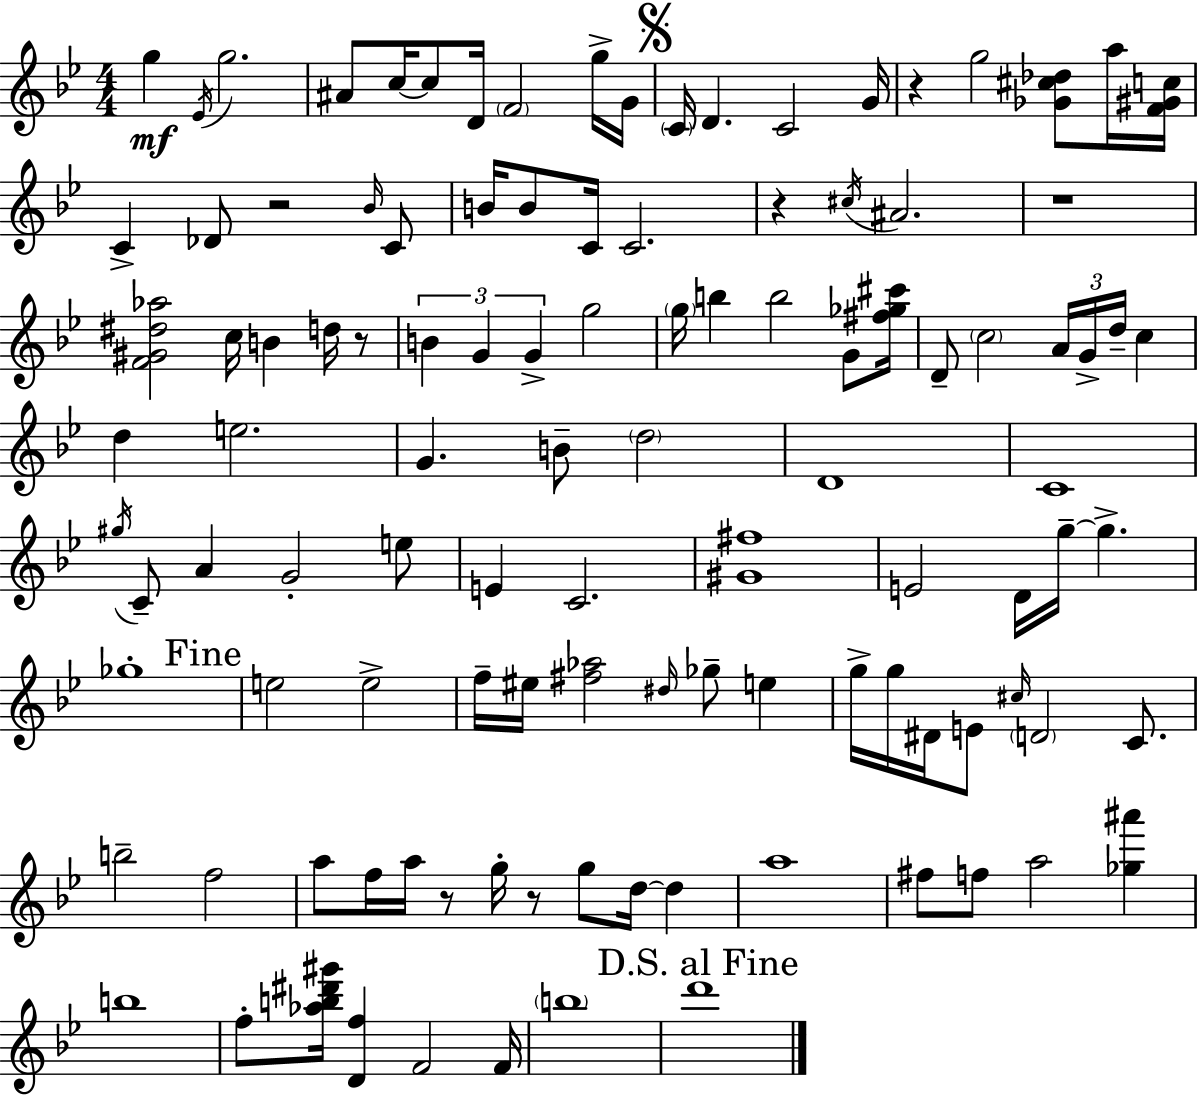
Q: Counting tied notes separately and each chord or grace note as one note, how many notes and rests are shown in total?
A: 111